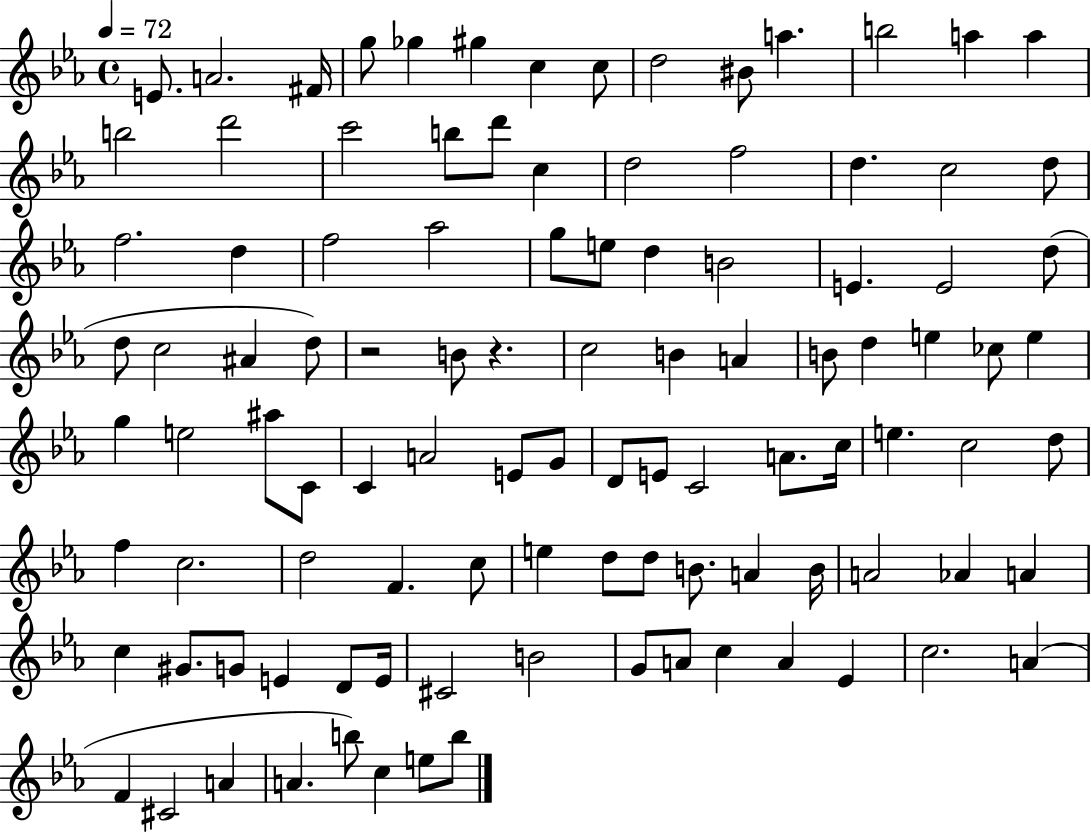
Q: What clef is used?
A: treble